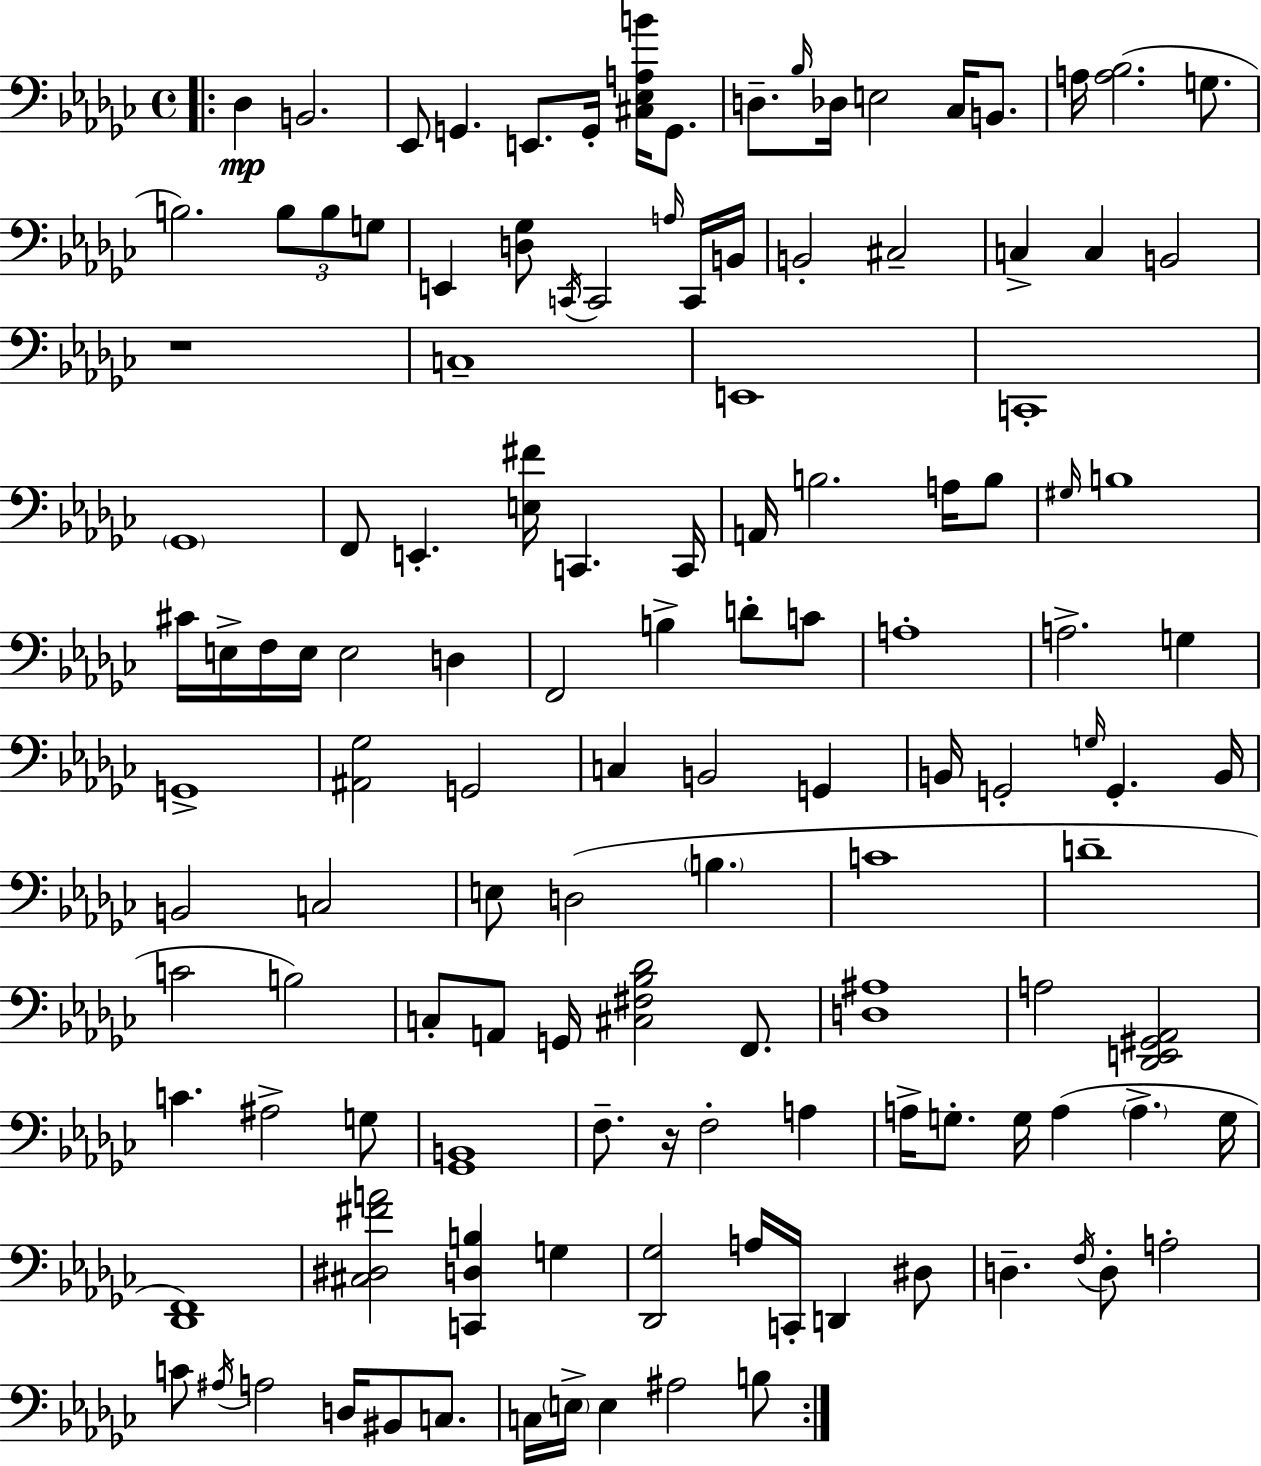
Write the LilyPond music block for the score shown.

{
  \clef bass
  \time 4/4
  \defaultTimeSignature
  \key ees \minor
  \repeat volta 2 { \bar ".|:" des4\mp b,2. | ees,8 g,4. e,8. g,16-. <cis ees a b'>16 g,8. | d8.-- \grace { bes16 } des16 e2 ces16 b,8. | a16 <a bes>2.( g8. | \break b2.) \tuplet 3/2 { b8 b8 g8 } | e,4 <d ges>8 \acciaccatura { c,16 } c,2 \grace { a16 } c,16 b,16 | b,2-. cis2-- | c4-> c4 b,2 | \break r1 | c1-- | e,1 | c,1-. | \break \parenthesize ges,1 | f,8 e,4.-. <e fis'>16 c,4. c,16 | a,16 b2. a16 b8 | \grace { gis16 } b1 | \break cis'16 e16-> f16 e16 e2 d4 | f,2 b4-> d'8-. c'8 | a1-. | a2.-> g4 | \break g,1-> | <ais, ges>2 g,2 | c4 b,2 g,4 | b,16 g,2-. \grace { g16 } g,4.-. b,16 | \break b,2 c2 | e8 d2( \parenthesize b4. | c'1 | d'1-- | \break c'2 b2) | c8-. a,8 g,16 <cis fis bes des'>2 f,8. | <d ais>1 | a2 <des, e, gis, aes,>2 | \break c'4. ais2-> g8 | <ges, b,>1 | f8.-- r16 f2-. a4 | a16-> g8.-. g16 a4( \parenthesize a4.-> g16 | \break <des, f,>1) | <cis dis fis' a'>2 <c, d b>4 g4 | <des, ges>2 a16 c,16-. d,4 dis8 | d4.-- \acciaccatura { f16 } d8-. a2-. | \break c'8 \acciaccatura { ais16 } a2 d16 bis,8 c8. | c16 \parenthesize e16-> e4 ais2 b8 | }
}